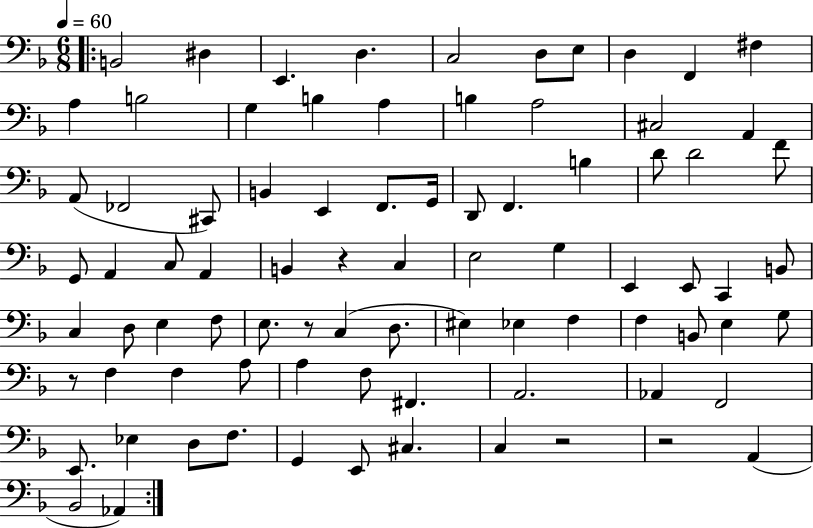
{
  \clef bass
  \numericTimeSignature
  \time 6/8
  \key f \major
  \tempo 4 = 60
  \repeat volta 2 { \bar ".|:" b,2 dis4 | e,4. d4. | c2 d8 e8 | d4 f,4 fis4 | \break a4 b2 | g4 b4 a4 | b4 a2 | cis2 a,4 | \break a,8( fes,2 cis,8) | b,4 e,4 f,8. g,16 | d,8 f,4. b4 | d'8 d'2 f'8 | \break g,8 a,4 c8 a,4 | b,4 r4 c4 | e2 g4 | e,4 e,8 c,4 b,8 | \break c4 d8 e4 f8 | e8. r8 c4( d8. | eis4) ees4 f4 | f4 b,8 e4 g8 | \break r8 f4 f4 a8 | a4 f8 fis,4. | a,2. | aes,4 f,2 | \break e,8. ees4 d8 f8. | g,4 e,8 cis4. | c4 r2 | r2 a,4( | \break bes,2 aes,4) | }
}